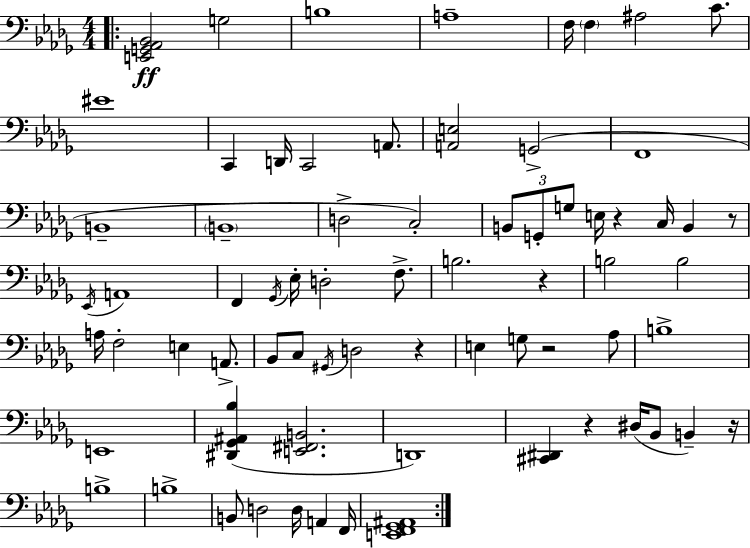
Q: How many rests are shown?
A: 7